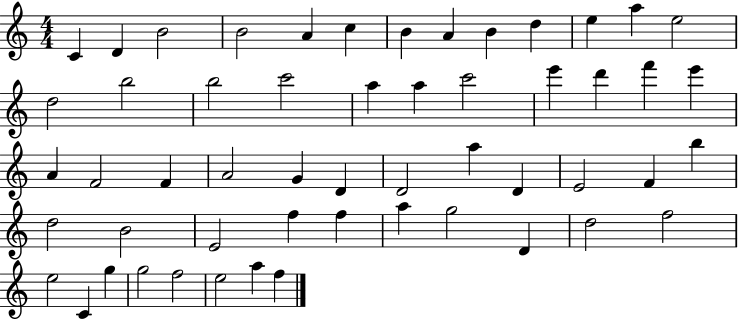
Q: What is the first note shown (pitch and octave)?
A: C4